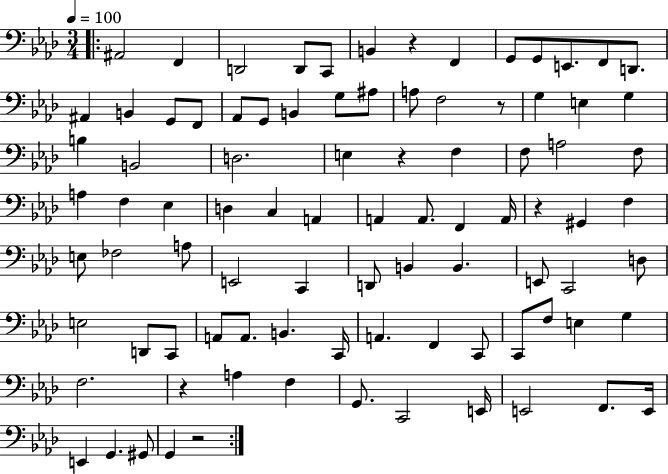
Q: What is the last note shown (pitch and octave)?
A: G2